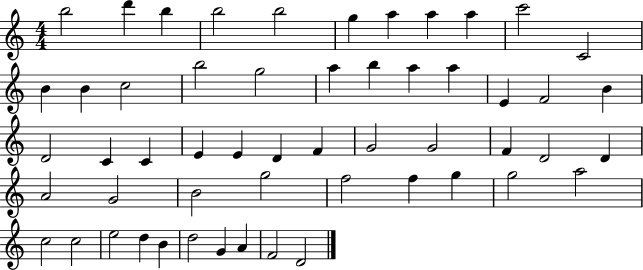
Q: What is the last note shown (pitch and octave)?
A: D4